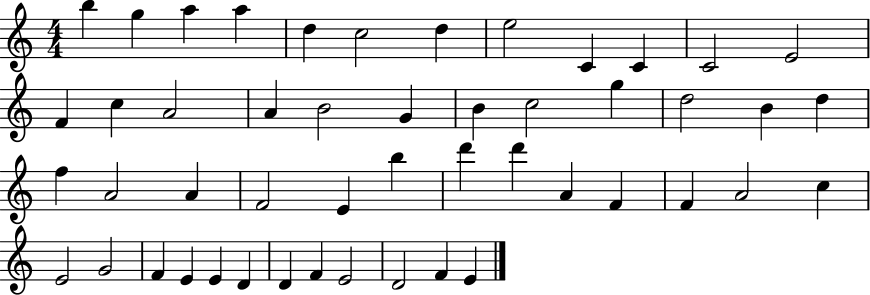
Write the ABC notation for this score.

X:1
T:
M:4/4
L:1/8
K:C
b2 g2 a2 a2 | d2 c4 d2 | e4 C2 C2 | C4 E4 |
F2 c2 A4 | A2 B4 G2 | B2 c4 g2 | d4 B2 d2 |
f2 A4 A2 | F4 E2 b2 | d'2 d'2 A2 F2 | F2 A4 c2 |
E4 G4 | F2 E2 E2 D2 | D2 F2 E4 | D4 F2 E2 |]